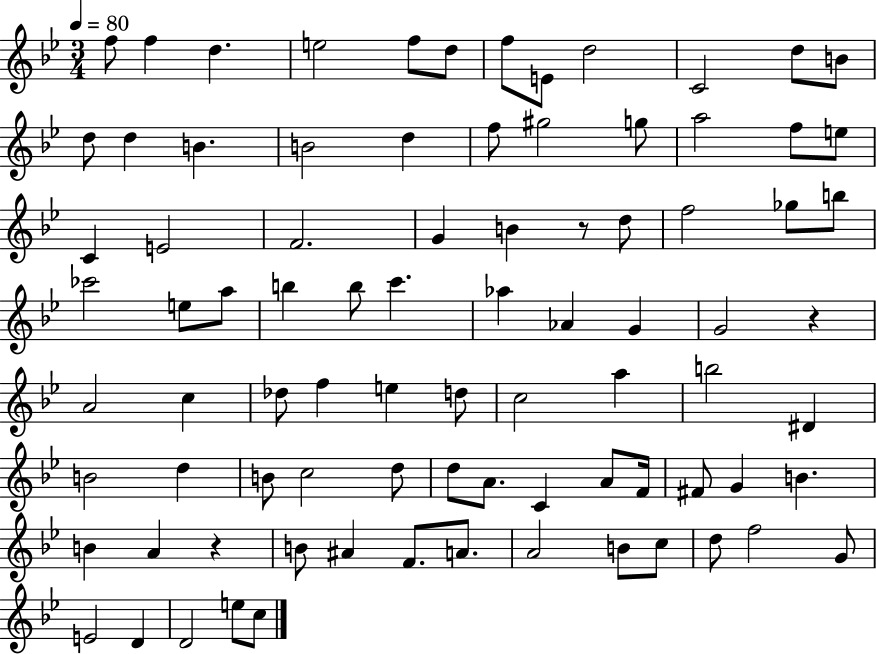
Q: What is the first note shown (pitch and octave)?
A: F5